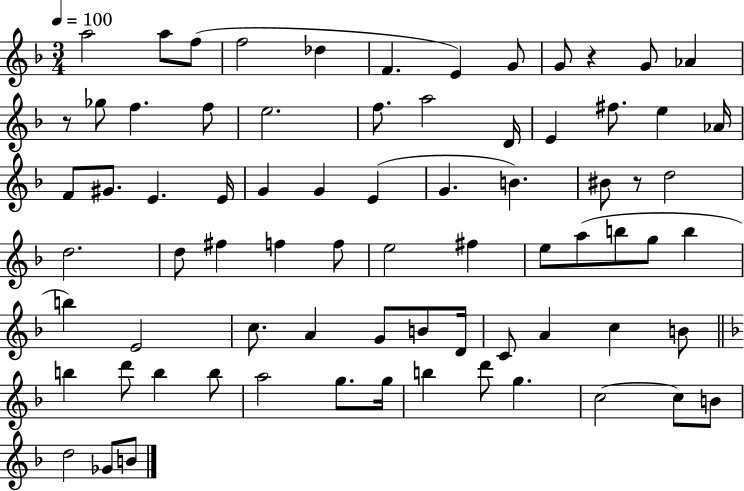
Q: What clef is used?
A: treble